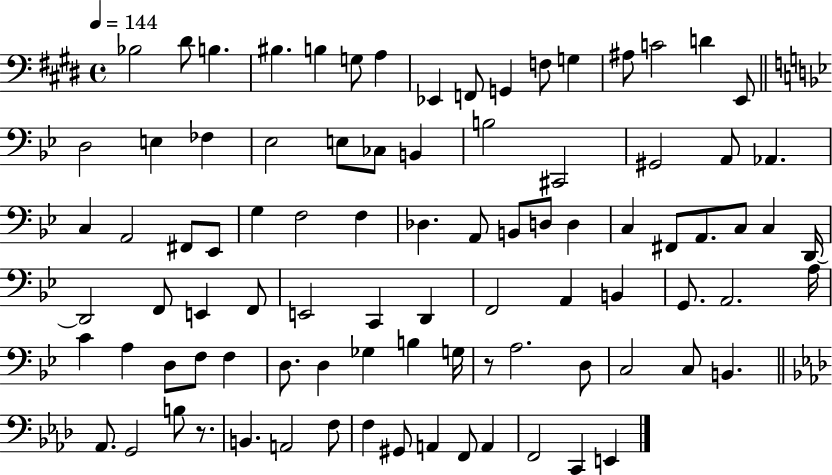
Bb3/h D#4/e B3/q. B#3/q. B3/q G3/e A3/q Eb2/q F2/e G2/q F3/e G3/q A#3/e C4/h D4/q E2/e D3/h E3/q Fb3/q Eb3/h E3/e Cb3/e B2/q B3/h C#2/h G#2/h A2/e Ab2/q. C3/q A2/h F#2/e Eb2/e G3/q F3/h F3/q Db3/q. A2/e B2/e D3/e D3/q C3/q F#2/e A2/e. C3/e C3/q D2/s D2/h F2/e E2/q F2/e E2/h C2/q D2/q F2/h A2/q B2/q G2/e. A2/h. A3/s C4/q A3/q D3/e F3/e F3/q D3/e. D3/q Gb3/q B3/q G3/s R/e A3/h. D3/e C3/h C3/e B2/q. Ab2/e. G2/h B3/e R/e. B2/q. A2/h F3/e F3/q G#2/e A2/q F2/e A2/q F2/h C2/q E2/q